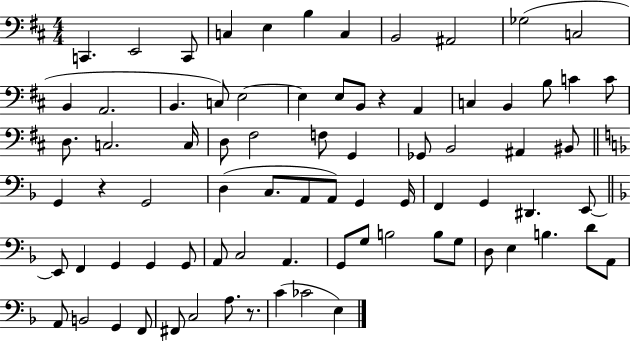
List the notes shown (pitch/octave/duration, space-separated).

C2/q. E2/h C2/e C3/q E3/q B3/q C3/q B2/h A#2/h Gb3/h C3/h B2/q A2/h. B2/q. C3/e E3/h E3/q E3/e B2/e R/q A2/q C3/q B2/q B3/e C4/q C4/e D3/e. C3/h. C3/s D3/e F#3/h F3/e G2/q Gb2/e B2/h A#2/q B#2/e G2/q R/q G2/h D3/q C3/e. A2/e A2/e G2/q G2/s F2/q G2/q D#2/q. E2/e E2/e F2/q G2/q G2/q G2/e A2/e C3/h A2/q. G2/e G3/e B3/h B3/e G3/e D3/e E3/q B3/q. D4/e A2/e A2/e B2/h G2/q F2/e F#2/e C3/h A3/e. R/e. C4/q Cb4/h E3/q